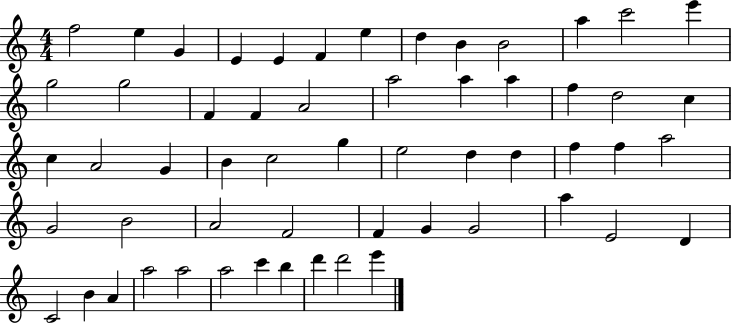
X:1
T:
M:4/4
L:1/8
K:C
f4 e2 G2 | E2 E2 F2 e2 | d2 B2 B4 | a2 c'4 e'2 |
g4 g4 | F2 F2 A4 | a4 a2 a2 | f2 d4 c2 |
c2 A4 G2 | B2 c4 g2 | e4 d2 d2 | f2 f2 a4 |
G4 B4 | A4 F4 | F2 G2 G4 | a2 E4 D2 |
C4 B2 A2 | a4 a4 | a4 c'2 b2 | d'2 d'4 e'2 |]